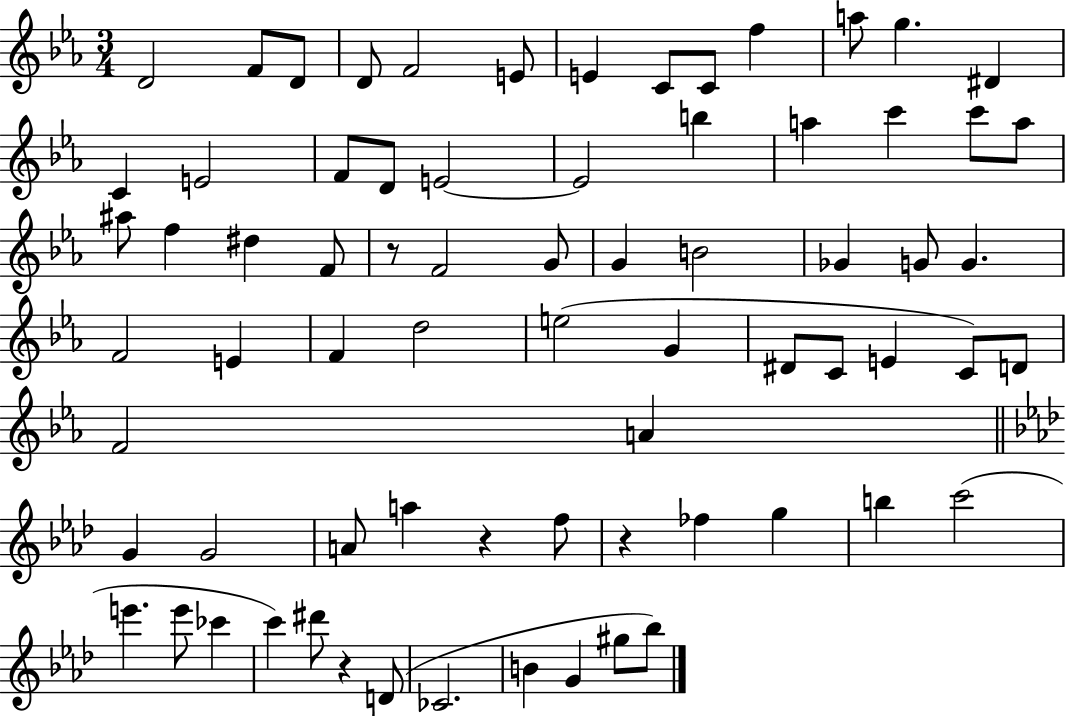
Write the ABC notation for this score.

X:1
T:
M:3/4
L:1/8
K:Eb
D4 F D | D F4 =E | =E2 C C f2 | =a g3 ^D2 |
C2 =E4 | F D =E4- | =E4 =b2 | =a2 c'2 c' =a |
^a f2 ^d2 F | z F4 G | G2 =B4 | _G2 =G =G3 |
F4 =E2 | F2 d4 | (=e4 G2 | ^D C =E2 C) =D |
F4 =A2 ||
K:Ab
G2 G4 | =A =a2 z2 f | z2 _f2 g2 | =b2 (c'4 |
=e'3 =e' _c'2 | c'2) ^d' z2 (=D | _C6 | =B2 G2 ^g _b) |]